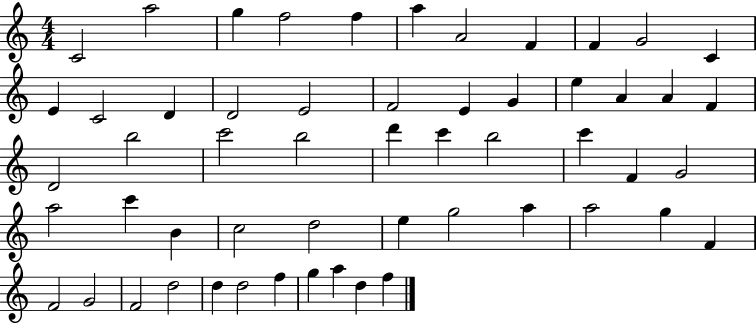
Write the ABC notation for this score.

X:1
T:
M:4/4
L:1/8
K:C
C4 a4 | g2 f4 f2 | a2 A4 F2 | F2 G4 C2 |
E2 C4 D2 | D4 E4 | F4 E2 G2 | e2 A2 A2 F2 |
D4 b4 | c'4 b4 | d'2 c'2 b4 | c'2 F2 G4 |
a4 c'2 B2 | c4 d4 | e2 g4 a2 | a4 g2 F2 |
F4 G4 | F4 d4 | d2 d4 f2 | g2 a2 d2 f2 |]